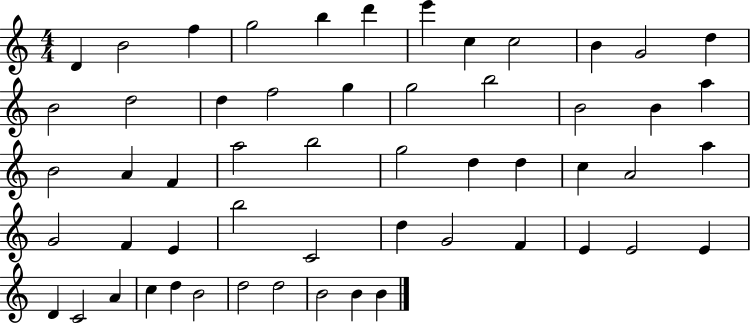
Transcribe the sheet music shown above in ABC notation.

X:1
T:
M:4/4
L:1/8
K:C
D2 B4 f2 | g4 b2 d'2 | e'2 c2 c4 | B2 G4 d2 |
B4 d4 | d2 f4 g2 | g4 b4 | B4 B2 a2 |
B4 A2 F2 | a4 b4 | g4 d2 d2 | c2 A4 a2 |
G4 F2 E2 | b4 C4 | d2 G4 F2 | E2 E4 E2 |
D2 C4 A2 | c2 d2 B4 | d4 d4 | B4 B2 B2 |]